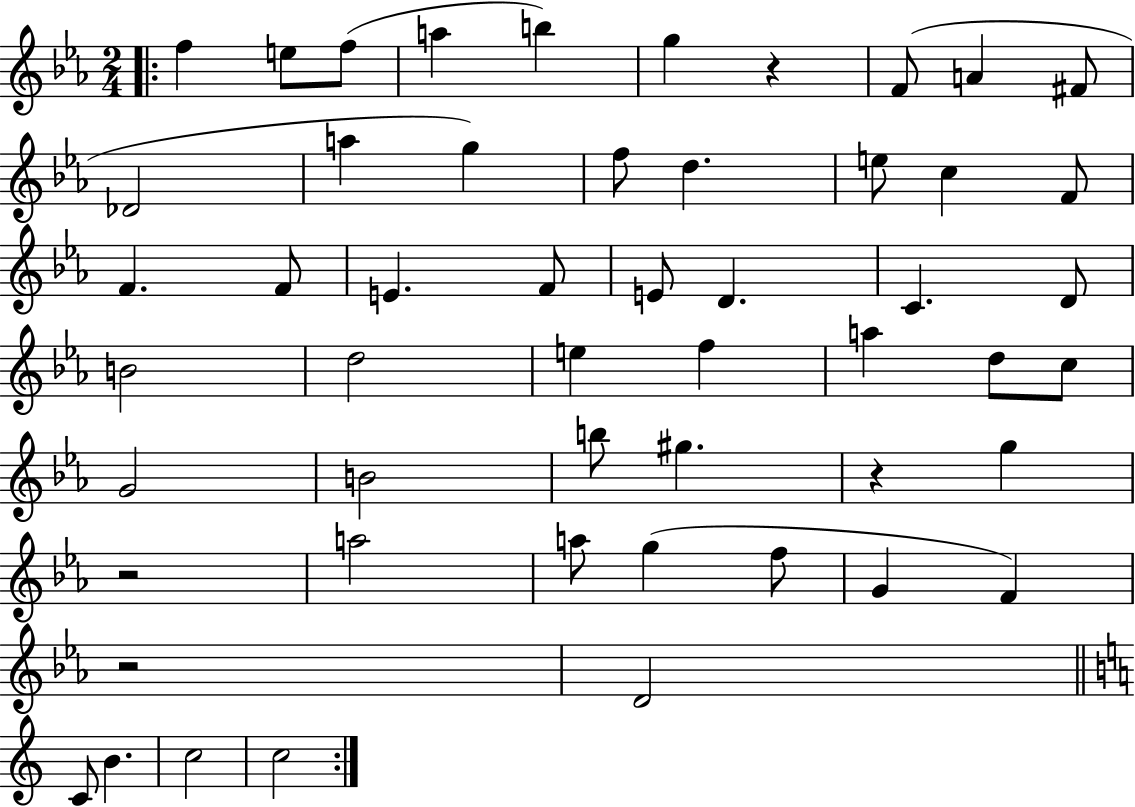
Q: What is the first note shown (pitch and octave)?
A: F5